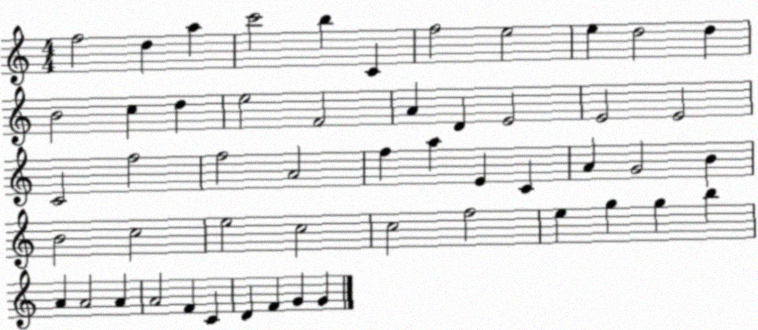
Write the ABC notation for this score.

X:1
T:
M:4/4
L:1/8
K:C
f4 d2 a2 | c'4 b2 C2 | f4 e4 | e2 d4 d2 |
B4 c2 d2 | e4 F4 | A2 D2 E4 | E4 E4 |
C4 f4 | f4 A4 | f2 a2 E2 C2 | A2 G4 B2 |
B4 c4 | e4 c4 | c4 f4 | e2 g2 g2 b2 |
A2 A4 A2 | A4 F2 C2 | D2 F2 G2 G2 |]